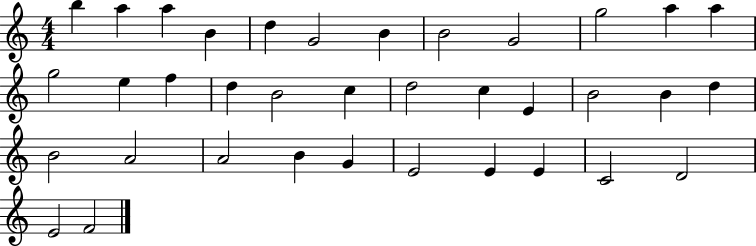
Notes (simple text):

B5/q A5/q A5/q B4/q D5/q G4/h B4/q B4/h G4/h G5/h A5/q A5/q G5/h E5/q F5/q D5/q B4/h C5/q D5/h C5/q E4/q B4/h B4/q D5/q B4/h A4/h A4/h B4/q G4/q E4/h E4/q E4/q C4/h D4/h E4/h F4/h